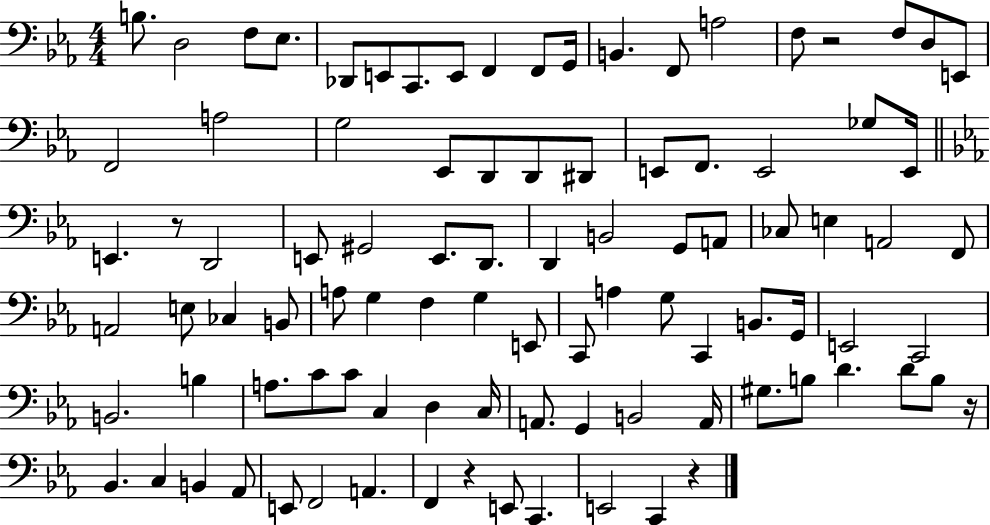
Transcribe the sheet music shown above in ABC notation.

X:1
T:
M:4/4
L:1/8
K:Eb clef=bass
=B,3/2 D,4 F, E,3/2 | _D,, =E,, C,,3/2 =E,, F,,2 F,, G,,/2 | =B,,3 F,, =A,4 | F, z4 F, D, =E,, |
F,,4 =A,4 | G,4 E,, D,, D,, ^D,, | =E,, F,,3/2 =E,,4 _G, =E,,/2 ||
K:Cm clef=bass
=E,,3 z D,,4 | =E,, ^G,,4 =E,,3/2 D,,3/2 | D,,2 =B,,4 G,, =A,, | _C, =E,2 =A,,4 F,, |
=A,,4 =E, _C,2 =B,, | =A, G,2 F,2 G,2 =E,, | C,, =A,2 G, C,,2 =B,,3/2 G,,/2 | =E,,4 C,,4 |
=B,,6 =B,2 | =A,3/2 C C C,2 D,2 C,/2 | =A,,3/2 G,,2 =B,,4 =A,,/2 | ^G,3/2 =B, D3 D =B, z/2 |
B,,3 C,2 =B,,2 A,, | =E,, F,,4 =A,,3 | F,,2 z2 =E,, C,,3 | =E,,4 C,,2 z2 |]